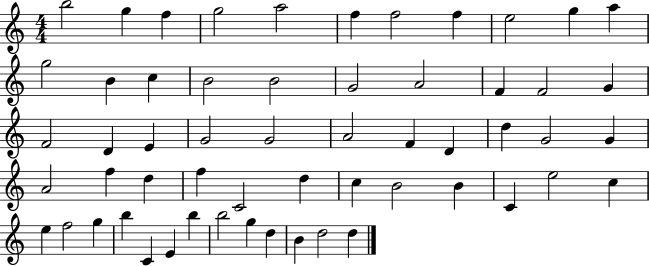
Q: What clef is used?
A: treble